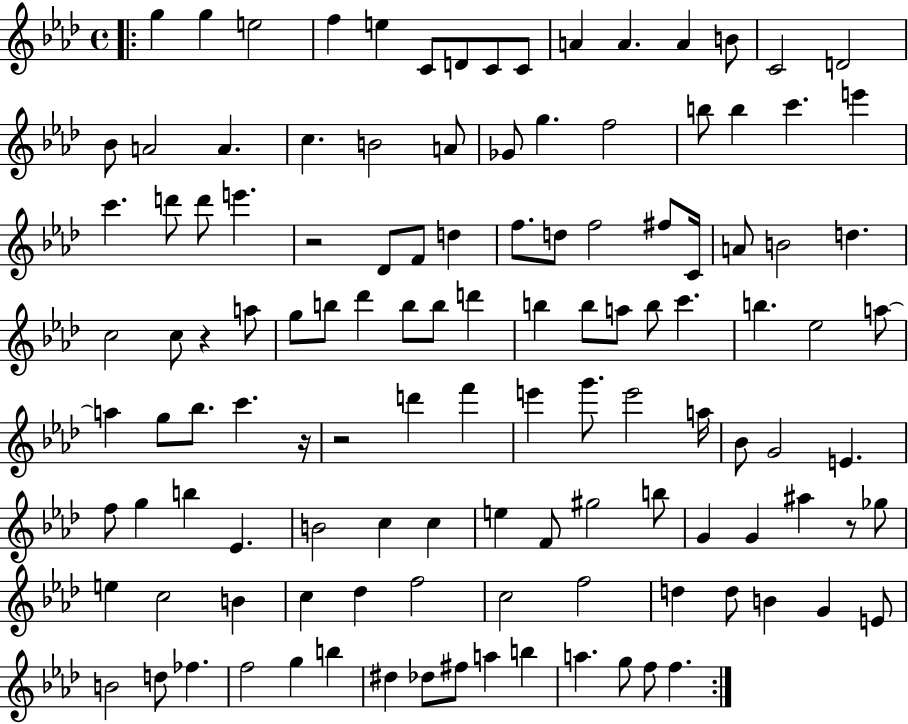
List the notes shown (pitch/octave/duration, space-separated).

G5/q G5/q E5/h F5/q E5/q C4/e D4/e C4/e C4/e A4/q A4/q. A4/q B4/e C4/h D4/h Bb4/e A4/h A4/q. C5/q. B4/h A4/e Gb4/e G5/q. F5/h B5/e B5/q C6/q. E6/q C6/q. D6/e D6/e E6/q. R/h Db4/e F4/e D5/q F5/e. D5/e F5/h F#5/e C4/s A4/e B4/h D5/q. C5/h C5/e R/q A5/e G5/e B5/e Db6/q B5/e B5/e D6/q B5/q B5/e A5/e B5/e C6/q. B5/q. Eb5/h A5/e A5/q G5/e Bb5/e. C6/q. R/s R/h D6/q F6/q E6/q G6/e. E6/h A5/s Bb4/e G4/h E4/q. F5/e G5/q B5/q Eb4/q. B4/h C5/q C5/q E5/q F4/e G#5/h B5/e G4/q G4/q A#5/q R/e Gb5/e E5/q C5/h B4/q C5/q Db5/q F5/h C5/h F5/h D5/q D5/e B4/q G4/q E4/e B4/h D5/e Fb5/q. F5/h G5/q B5/q D#5/q Db5/e F#5/e A5/q B5/q A5/q. G5/e F5/e F5/q.